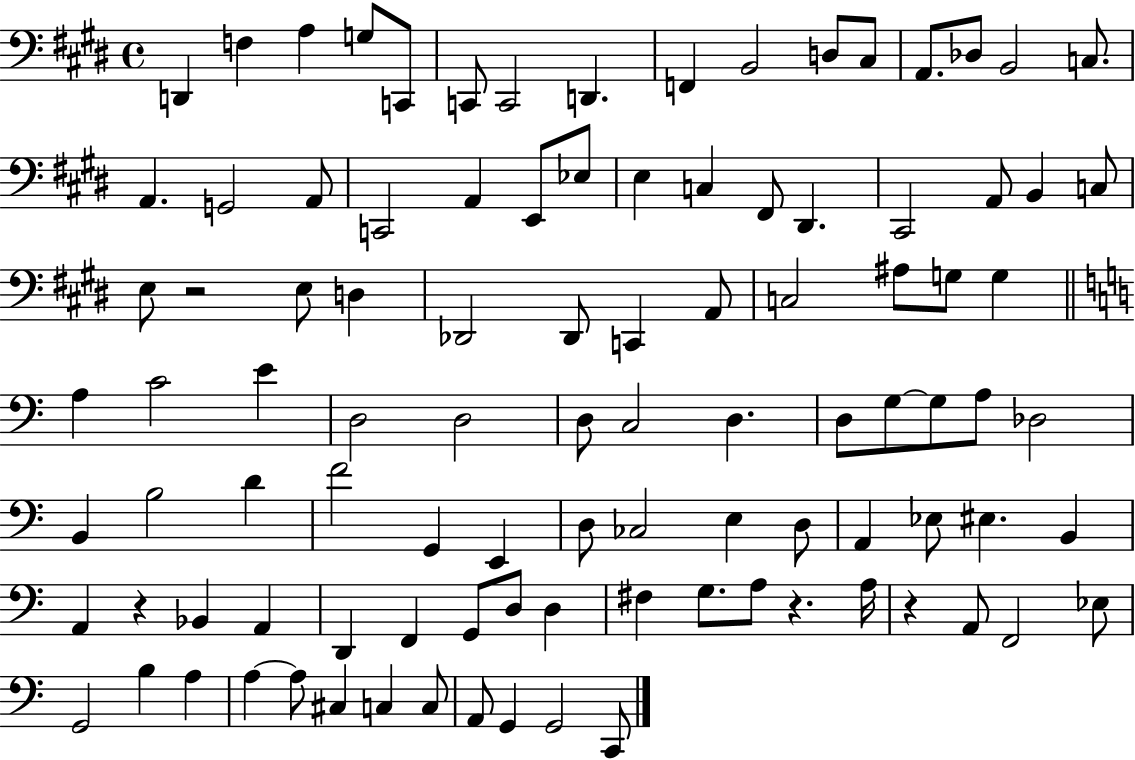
D2/q F3/q A3/q G3/e C2/e C2/e C2/h D2/q. F2/q B2/h D3/e C#3/e A2/e. Db3/e B2/h C3/e. A2/q. G2/h A2/e C2/h A2/q E2/e Eb3/e E3/q C3/q F#2/e D#2/q. C#2/h A2/e B2/q C3/e E3/e R/h E3/e D3/q Db2/h Db2/e C2/q A2/e C3/h A#3/e G3/e G3/q A3/q C4/h E4/q D3/h D3/h D3/e C3/h D3/q. D3/e G3/e G3/e A3/e Db3/h B2/q B3/h D4/q F4/h G2/q E2/q D3/e Cb3/h E3/q D3/e A2/q Eb3/e E#3/q. B2/q A2/q R/q Bb2/q A2/q D2/q F2/q G2/e D3/e D3/q F#3/q G3/e. A3/e R/q. A3/s R/q A2/e F2/h Eb3/e G2/h B3/q A3/q A3/q A3/e C#3/q C3/q C3/e A2/e G2/q G2/h C2/e